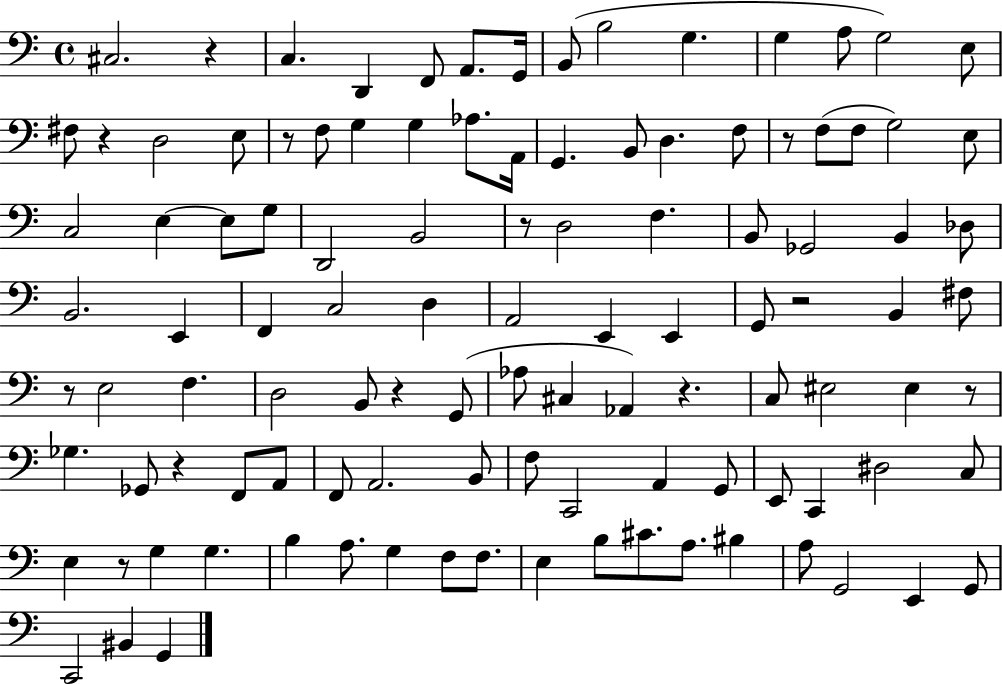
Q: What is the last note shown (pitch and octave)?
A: G2